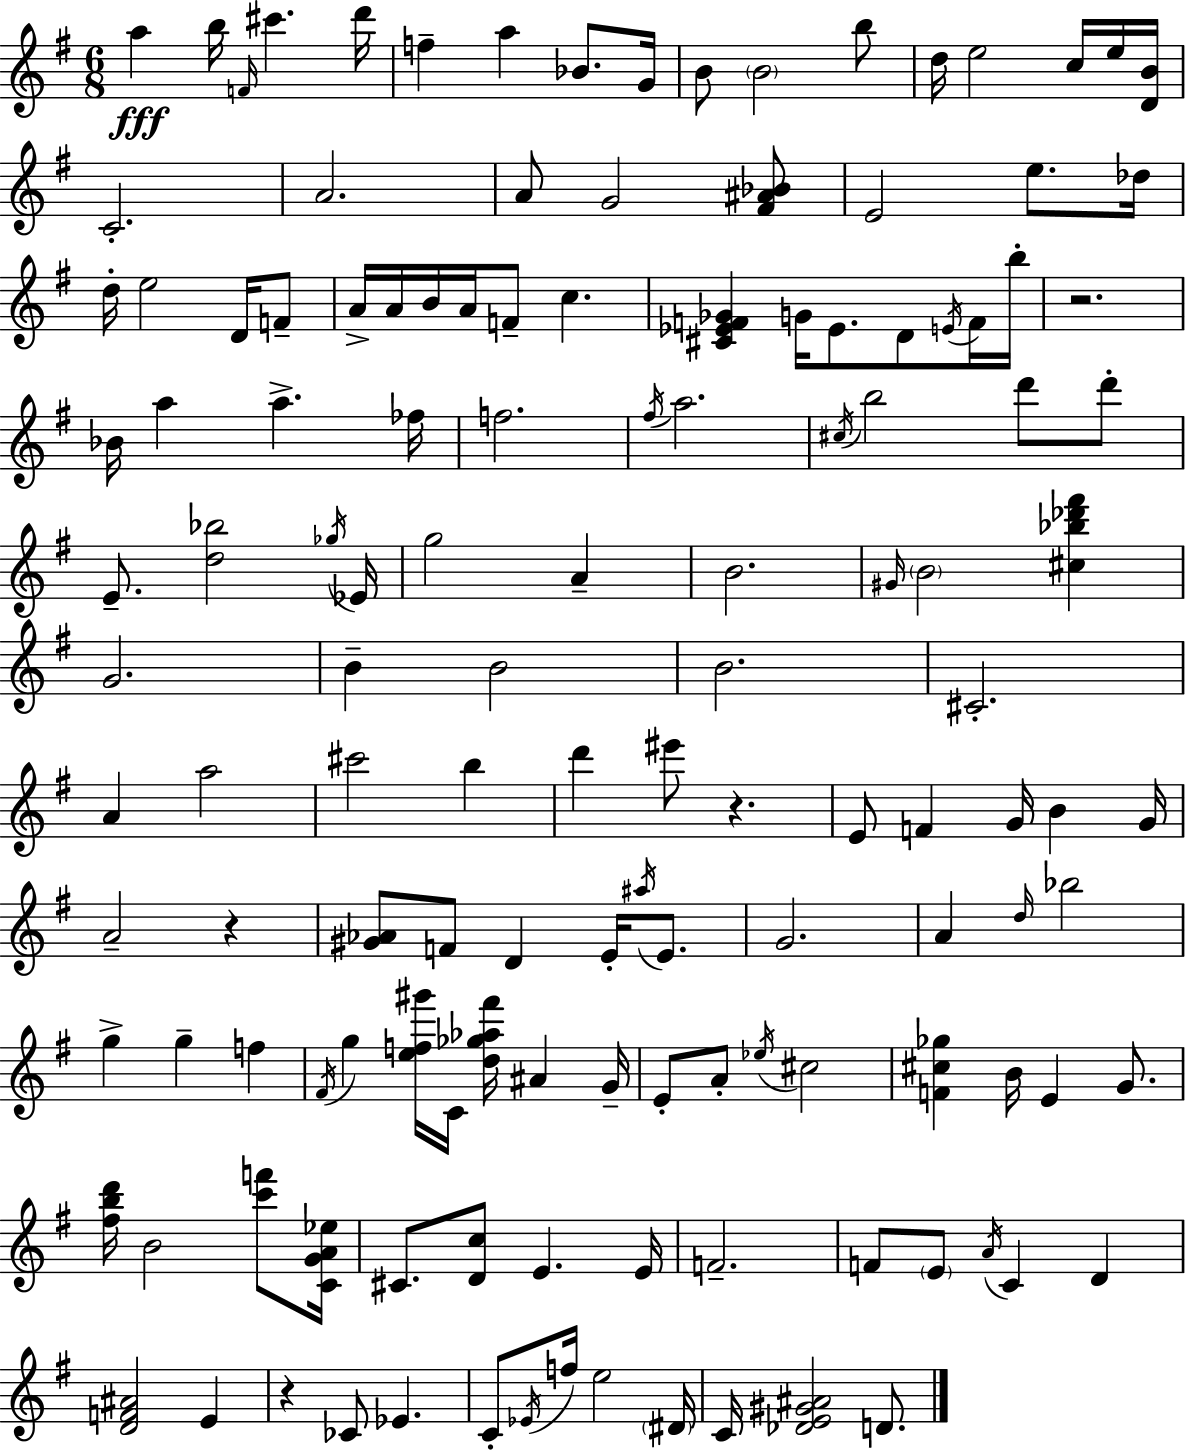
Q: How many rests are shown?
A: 4